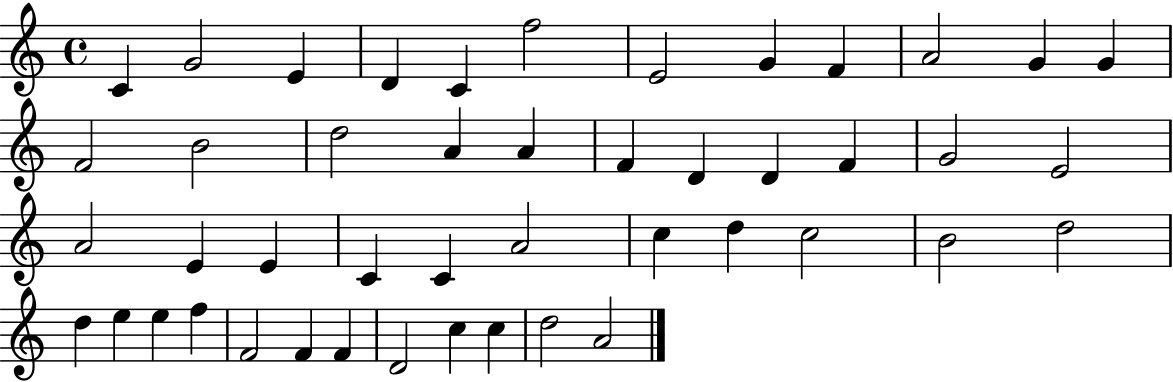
{
  \clef treble
  \time 4/4
  \defaultTimeSignature
  \key c \major
  c'4 g'2 e'4 | d'4 c'4 f''2 | e'2 g'4 f'4 | a'2 g'4 g'4 | \break f'2 b'2 | d''2 a'4 a'4 | f'4 d'4 d'4 f'4 | g'2 e'2 | \break a'2 e'4 e'4 | c'4 c'4 a'2 | c''4 d''4 c''2 | b'2 d''2 | \break d''4 e''4 e''4 f''4 | f'2 f'4 f'4 | d'2 c''4 c''4 | d''2 a'2 | \break \bar "|."
}